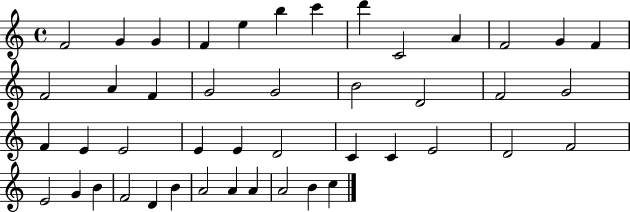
X:1
T:
M:C
L:1/8
K:C
F4 G2 G2 | F2 e2 b2 c'2 | d'2 C4 A2 | F4 G2 F2 |
F4 A2 F2 | G4 G4 | B4 D4 | F4 G4 |
F2 E2 E4 | E2 E2 D4 | C2 C2 E4 | D4 F4 |
E4 G2 B2 | F4 D2 B2 | A4 A2 A2 | A4 B2 c2 |]